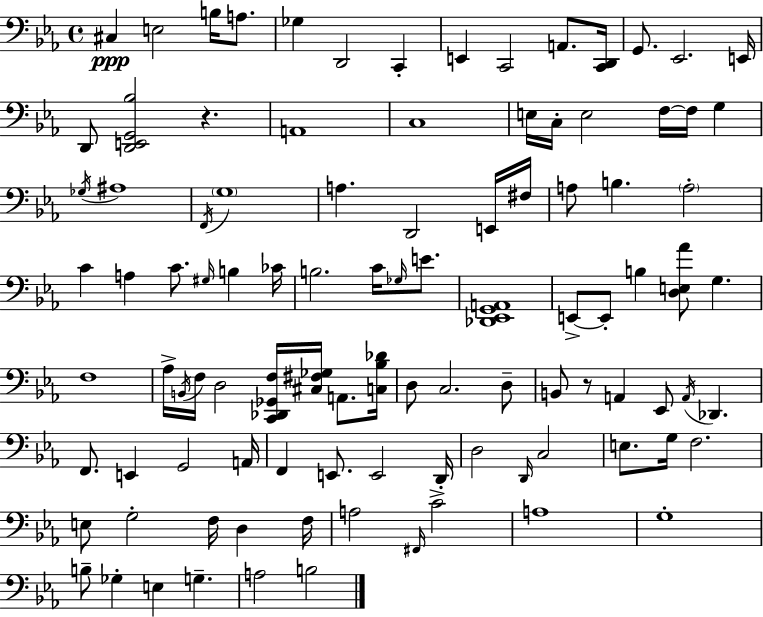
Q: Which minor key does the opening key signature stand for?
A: C minor